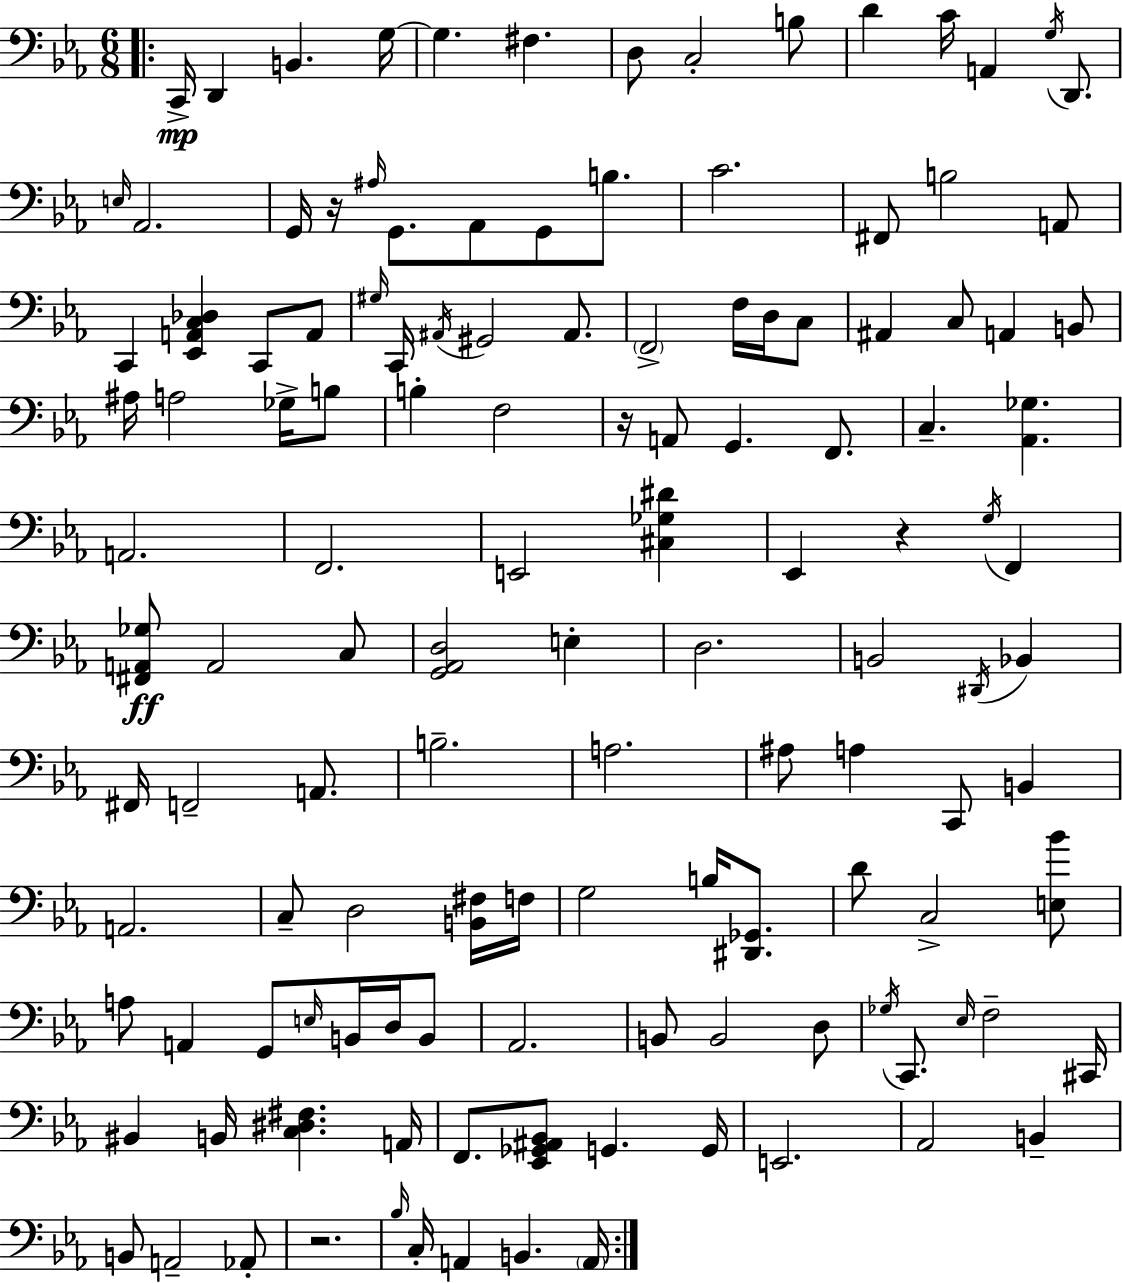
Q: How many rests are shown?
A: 4